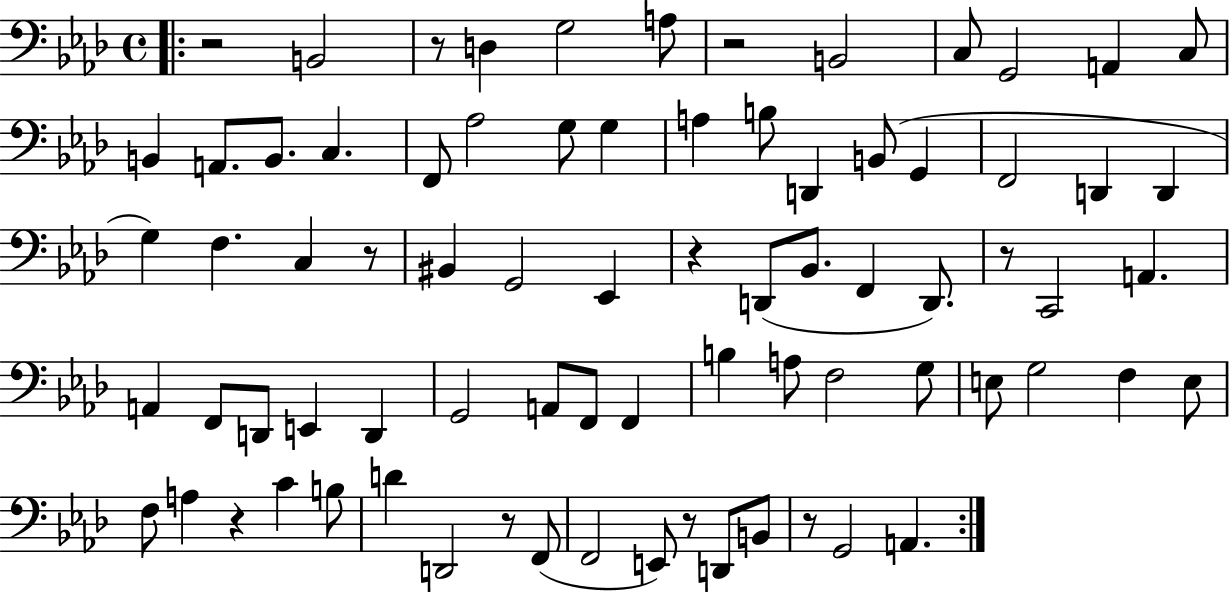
R/h B2/h R/e D3/q G3/h A3/e R/h B2/h C3/e G2/h A2/q C3/e B2/q A2/e. B2/e. C3/q. F2/e Ab3/h G3/e G3/q A3/q B3/e D2/q B2/e G2/q F2/h D2/q D2/q G3/q F3/q. C3/q R/e B#2/q G2/h Eb2/q R/q D2/e Bb2/e. F2/q D2/e. R/e C2/h A2/q. A2/q F2/e D2/e E2/q D2/q G2/h A2/e F2/e F2/q B3/q A3/e F3/h G3/e E3/e G3/h F3/q E3/e F3/e A3/q R/q C4/q B3/e D4/q D2/h R/e F2/e F2/h E2/e R/e D2/e B2/e R/e G2/h A2/q.